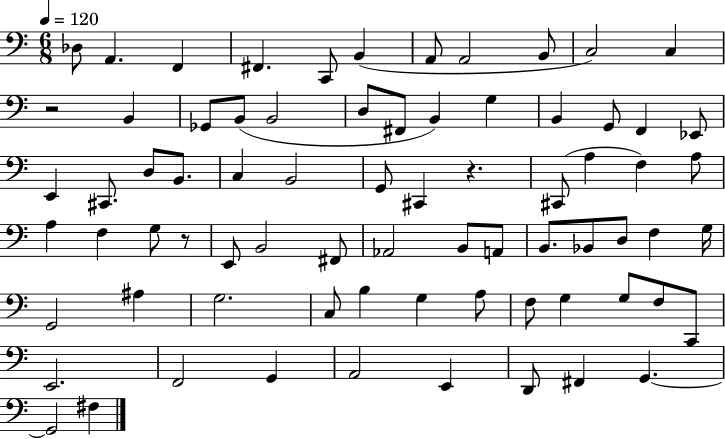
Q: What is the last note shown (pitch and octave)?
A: F#3